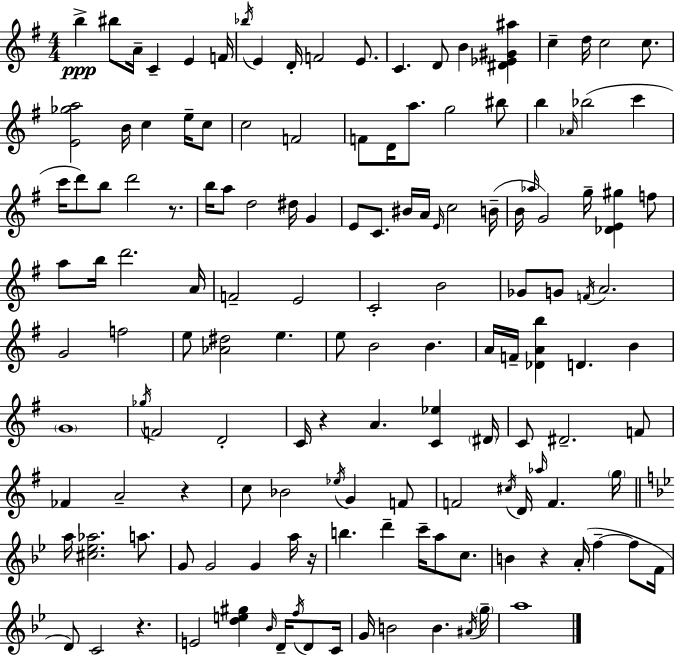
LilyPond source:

{
  \clef treble
  \numericTimeSignature
  \time 4/4
  \key g \major
  b''4->\ppp bis''8 a'16-- c'4-- e'4 f'16 | \acciaccatura { bes''16 } e'4 d'16-. f'2 e'8. | c'4. d'8 b'4 <dis' ees' gis' ais''>4 | c''4-- d''16 c''2 c''8. | \break <e' ges'' a''>2 b'16 c''4 e''16-- c''8 | c''2 f'2 | f'8 d'16 a''8. g''2 bis''8 | b''4 \grace { aes'16 }( bes''2 c'''4 | \break c'''16 d'''8) b''8 d'''2 r8. | b''16 a''8 d''2 dis''16 g'4 | e'8 c'8. bis'16 a'16 \grace { e'16 } c''2 b'16--( | b'16 \grace { aes''16 }) g'2 g''16-- <des' e' gis''>4 f''8 | \break a''8 b''16 d'''2. a'16 | f'2-- e'2 | c'2-. b'2 | ges'8 g'8 \acciaccatura { f'16 } a'2. | \break g'2 f''2 | e''8 <aes' dis''>2 e''4. | e''8 b'2 b'4. | a'16 f'16-- <des' a' b''>4 d'4. b'4 | \break \parenthesize g'1 | \acciaccatura { ges''16 } f'2 d'2-. | c'16 r4 a'4. <c' ees''>4 \parenthesize dis'16 | c'8 dis'2.-- f'8 | \break fes'4 a'2-- r4 | c''8 bes'2 \acciaccatura { ees''16 } g'4 f'8 | f'2 \acciaccatura { cis''16 } d'16 \grace { aes''16 } f'4. \parenthesize g''16 | \bar "||" \break \key bes \major a''16 <cis'' ees'' aes''>2. a''8. | g'8 g'2 g'4 a''16 r16 | b''4. d'''4-- c'''16-- a''8 c''8. | b'4 r4 a'16-.( f''4--~ f''8 f'16 | \break d'8) c'2 r4. | e'2 <d'' e'' gis''>4 \grace { bes'16 } d'16-- \acciaccatura { f''16 } d'8 c'16 | g'16 b'2 b'4. \acciaccatura { ais'16 } \parenthesize g''16-- | a''1 | \break \bar "|."
}